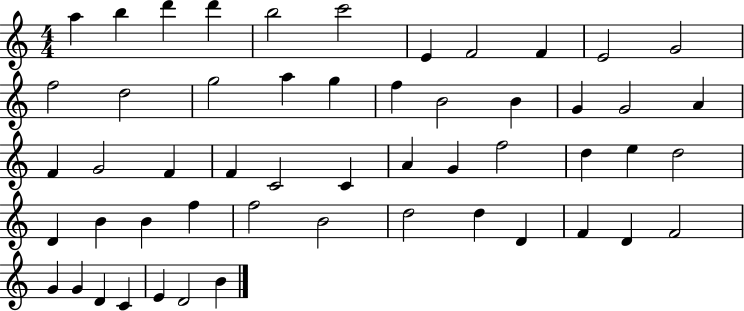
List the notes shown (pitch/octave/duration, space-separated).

A5/q B5/q D6/q D6/q B5/h C6/h E4/q F4/h F4/q E4/h G4/h F5/h D5/h G5/h A5/q G5/q F5/q B4/h B4/q G4/q G4/h A4/q F4/q G4/h F4/q F4/q C4/h C4/q A4/q G4/q F5/h D5/q E5/q D5/h D4/q B4/q B4/q F5/q F5/h B4/h D5/h D5/q D4/q F4/q D4/q F4/h G4/q G4/q D4/q C4/q E4/q D4/h B4/q